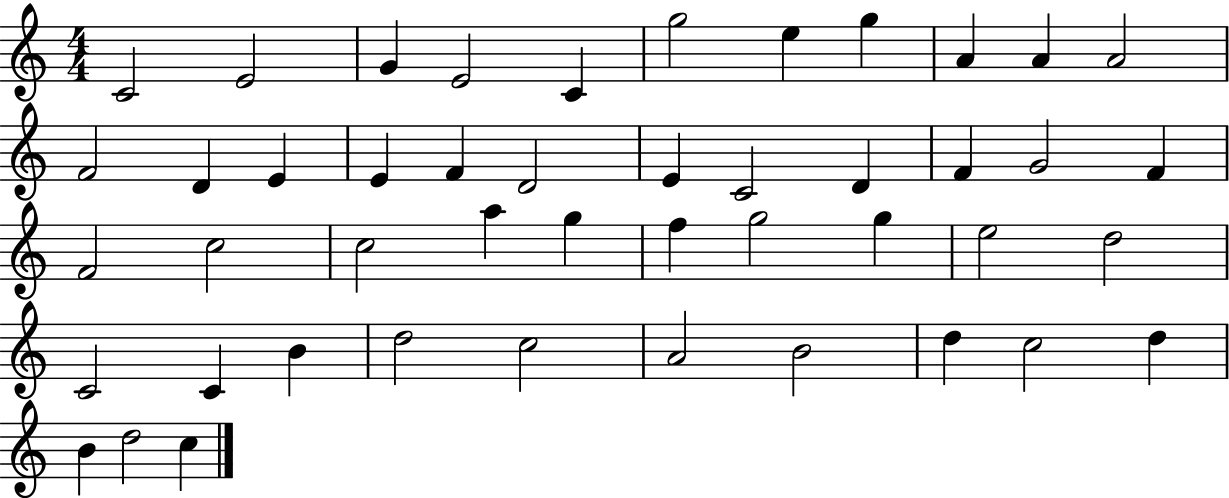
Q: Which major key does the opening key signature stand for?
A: C major